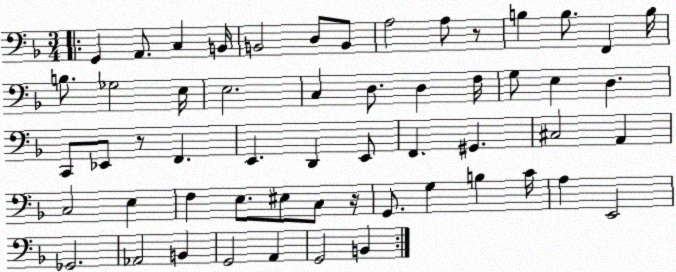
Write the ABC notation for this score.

X:1
T:
M:3/4
L:1/8
K:F clef=bass
|: G,,2 A,,3/2 C,2 =B,,/2 | =B,,4 D, =B,, | A,4 A, z | =B,2 =B,3/2 F,,2 =B,/2 |
=B,3/2 _G,4 E,/2 | E,6 | C,2 D,3/2 D,2 F,/2 | G, E,2 D,3 |
C,, _E,, z F,,3 | E,,3 D,,2 E,, | F,,3 ^G,,3 | ^C,4 A,,2 |
C,4 E,2 | F,2 E,3/2 ^E, C, z/2 | G,,3/2 G,2 =B,2 C/2 | A,2 E,,4 |
_G,,6 | _A,,4 =B,,2 | G,,4 A,,2 | G,,4 =B,,2 :|